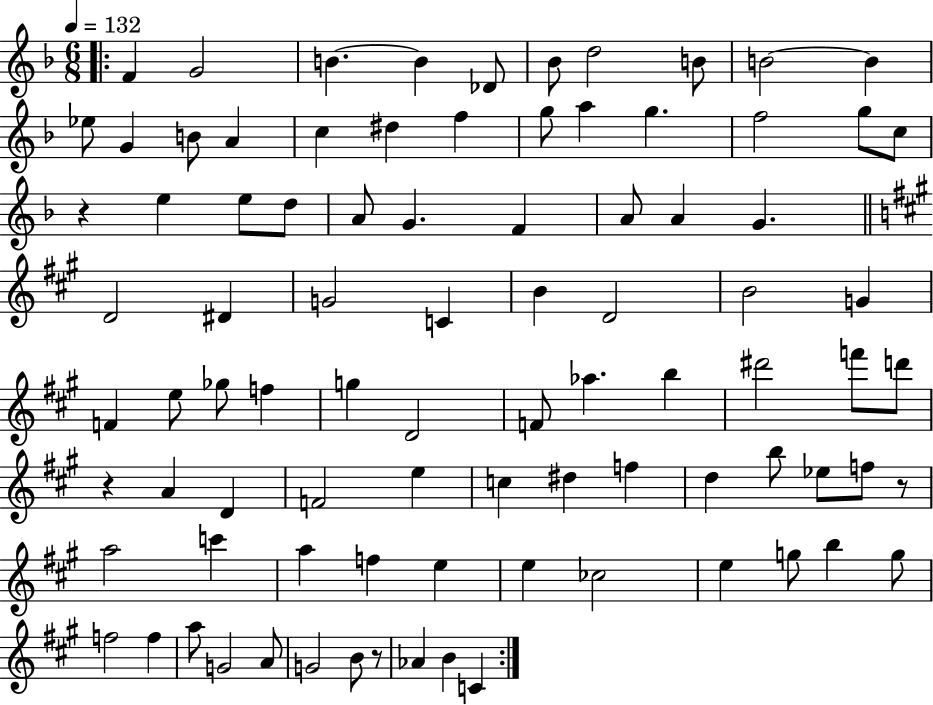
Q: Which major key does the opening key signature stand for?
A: F major